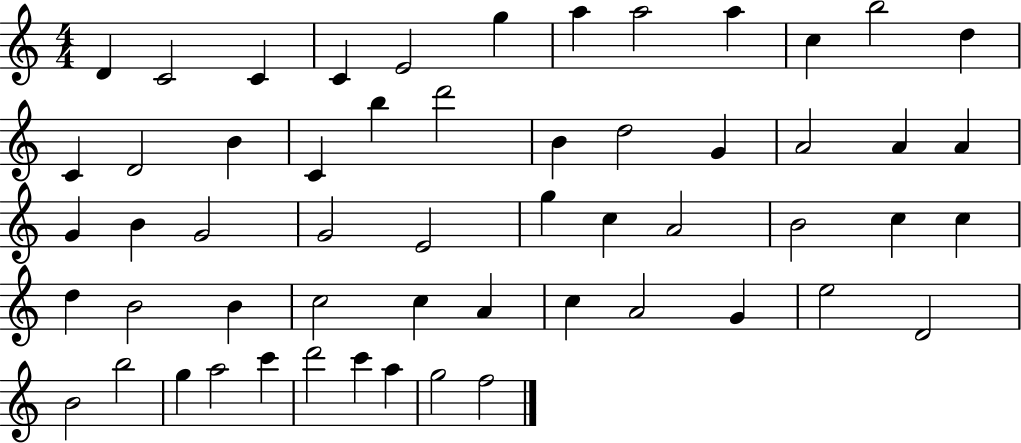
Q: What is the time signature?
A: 4/4